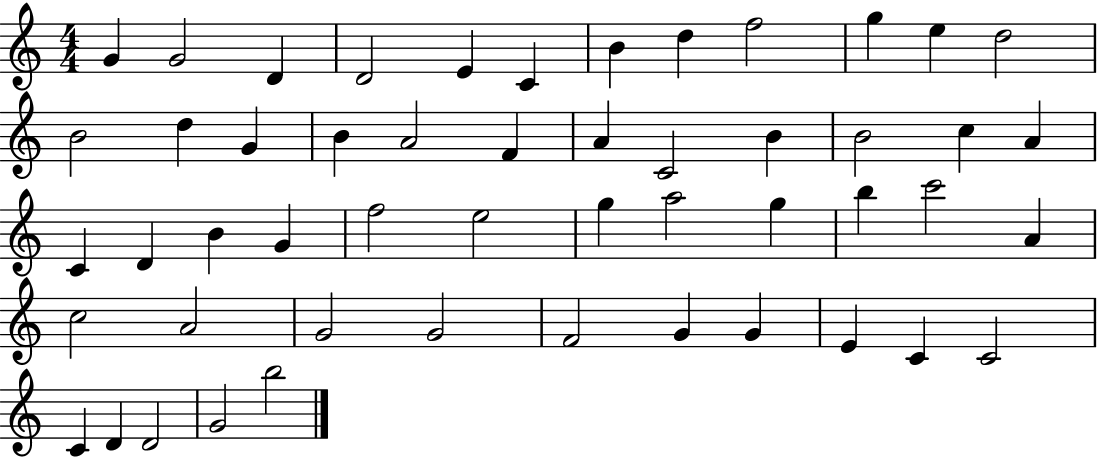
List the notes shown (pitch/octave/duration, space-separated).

G4/q G4/h D4/q D4/h E4/q C4/q B4/q D5/q F5/h G5/q E5/q D5/h B4/h D5/q G4/q B4/q A4/h F4/q A4/q C4/h B4/q B4/h C5/q A4/q C4/q D4/q B4/q G4/q F5/h E5/h G5/q A5/h G5/q B5/q C6/h A4/q C5/h A4/h G4/h G4/h F4/h G4/q G4/q E4/q C4/q C4/h C4/q D4/q D4/h G4/h B5/h